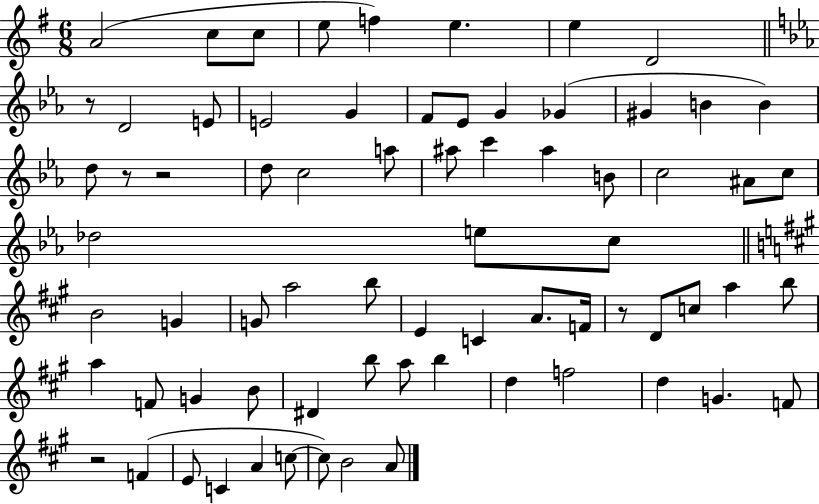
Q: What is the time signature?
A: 6/8